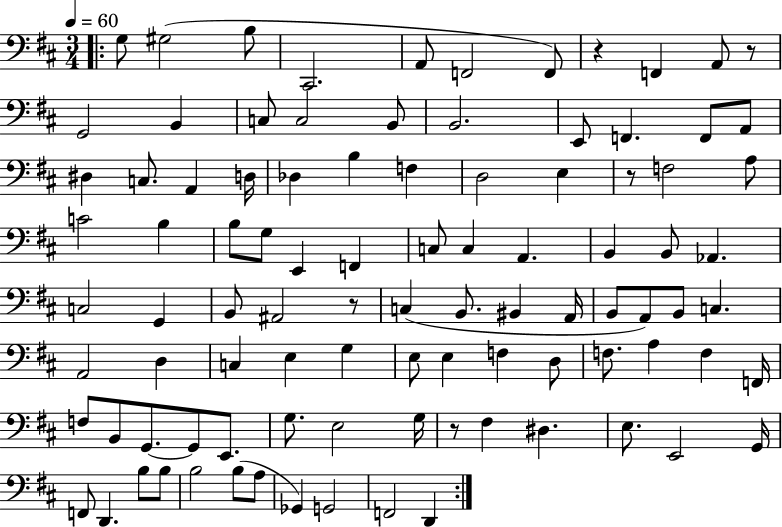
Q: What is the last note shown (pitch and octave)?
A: D2